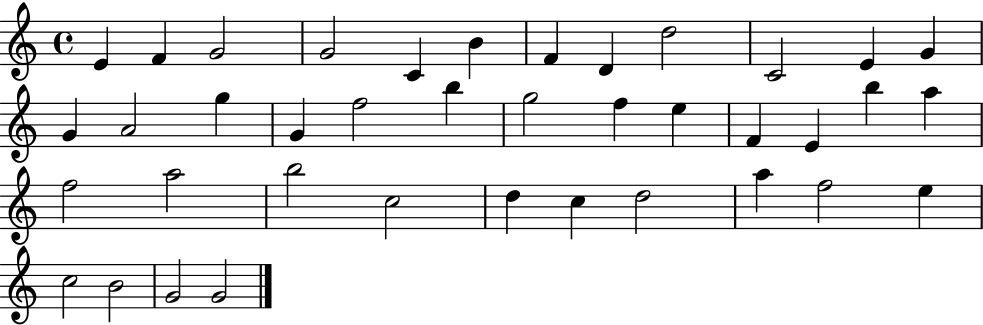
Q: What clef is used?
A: treble